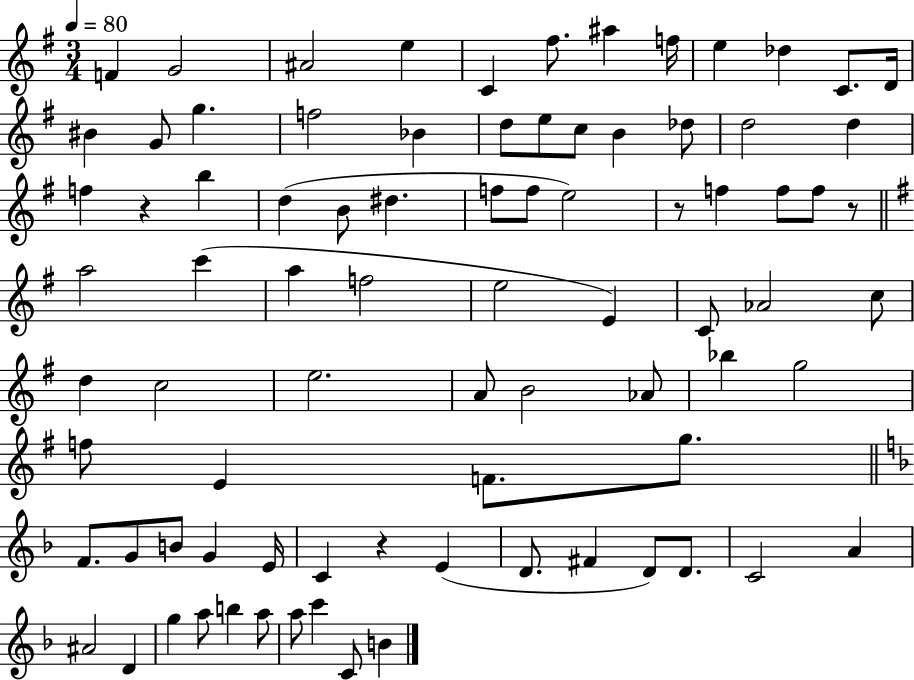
{
  \clef treble
  \numericTimeSignature
  \time 3/4
  \key g \major
  \tempo 4 = 80
  f'4 g'2 | ais'2 e''4 | c'4 fis''8. ais''4 f''16 | e''4 des''4 c'8. d'16 | \break bis'4 g'8 g''4. | f''2 bes'4 | d''8 e''8 c''8 b'4 des''8 | d''2 d''4 | \break f''4 r4 b''4 | d''4( b'8 dis''4. | f''8 f''8 e''2) | r8 f''4 f''8 f''8 r8 | \break \bar "||" \break \key e \minor a''2 c'''4( | a''4 f''2 | e''2 e'4) | c'8 aes'2 c''8 | \break d''4 c''2 | e''2. | a'8 b'2 aes'8 | bes''4 g''2 | \break f''8 e'4 f'8. g''8. | \bar "||" \break \key d \minor f'8. g'8 b'8 g'4 e'16 | c'4 r4 e'4( | d'8. fis'4 d'8) d'8. | c'2 a'4 | \break ais'2 d'4 | g''4 a''8 b''4 a''8 | a''8 c'''4 c'8 b'4 | \bar "|."
}